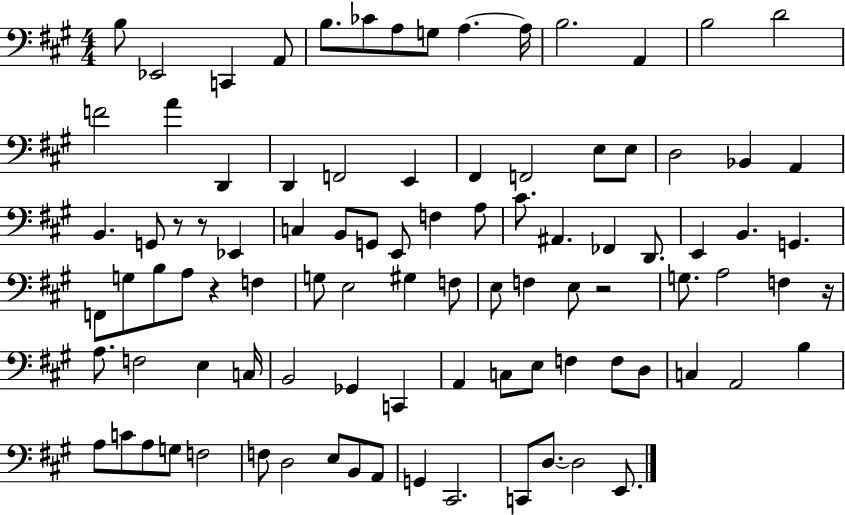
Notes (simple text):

B3/e Eb2/h C2/q A2/e B3/e. Cb4/e A3/e G3/e A3/q. A3/s B3/h. A2/q B3/h D4/h F4/h A4/q D2/q D2/q F2/h E2/q F#2/q F2/h E3/e E3/e D3/h Bb2/q A2/q B2/q. G2/e R/e R/e Eb2/q C3/q B2/e G2/e E2/e F3/q A3/e C#4/e. A#2/q. Fb2/q D2/e. E2/q B2/q. G2/q. F2/e G3/e B3/e A3/e R/q F3/q G3/e E3/h G#3/q F3/e E3/e F3/q E3/e R/h G3/e. A3/h F3/q R/s A3/e. F3/h E3/q C3/s B2/h Gb2/q C2/q A2/q C3/e E3/e F3/q F3/e D3/e C3/q A2/h B3/q A3/e C4/e A3/e G3/e F3/h F3/e D3/h E3/e B2/e A2/e G2/q C#2/h. C2/e D3/e. D3/h E2/e.